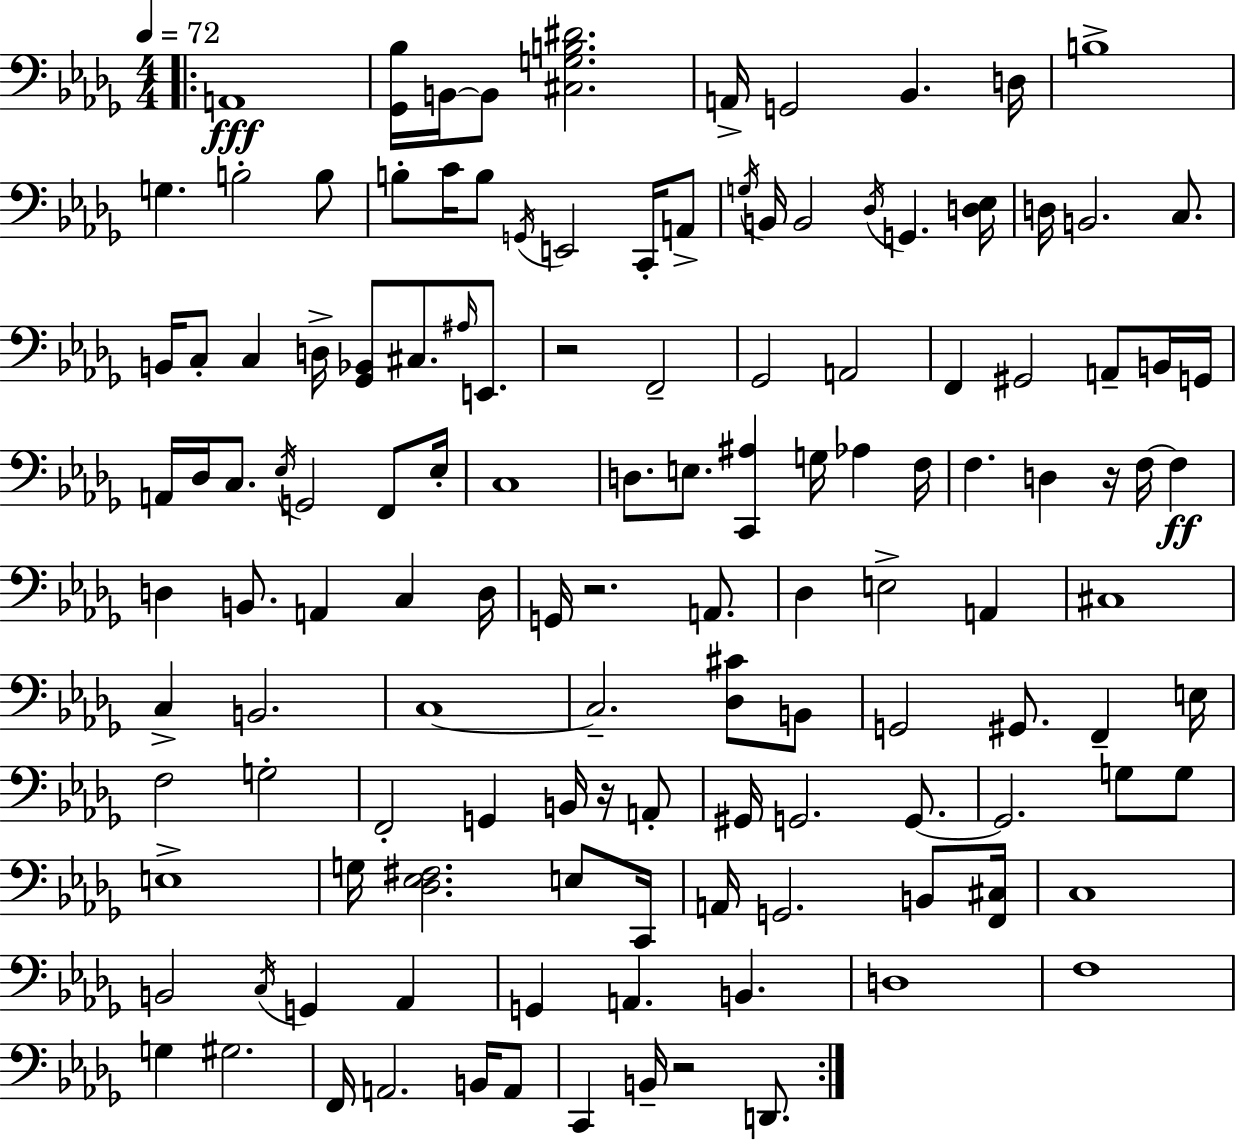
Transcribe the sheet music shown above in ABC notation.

X:1
T:
M:4/4
L:1/8
Q:1/4=72
K:Bbm clef=bass
|: !fff!=A,,8 | [G,,B,]/2 =B,,/2- =B,, [^C,=G,=B,^D]6 | !accent!=A,,/2 =G,,4 B,,3 =D,/2 | !accent!=B,8 |
=G,3 .=B,4 =B, | .=B, C/2 =B, {/=G,,/2} =E,,4 .C,,/2 !accent!=A,, | {/=G,/2} =B,,/2 =B,,4 {/D,/2} =G,,3 [=D,E,]/2 | =D,/2 =B,,6 C,3/2 |
=B,,/2 .C, C,2 !accent!=D,/2 [G,,_B,,] ^C,3/2 {^A,/2} =E,,3/2 | z4 !tenuto!F,,4 | G,,4 =A,,4 | F,,2 ^G,,4 !tenuto!=A,, =B,,/2 =G,,/2 |
=A,,/2 D,/2 C,3/2 {/E,/2} =G,,4 F,, .E,/2 | C,8 | =D,3/2 =E,3/2 [C,,^A,]2 =G,/2 _A,2 F,/2 | F,3 =D,2 z/2 F,/2- !ff!F,2 |
=D,2 =B,,3/2 =A,,2 C,2 =D,/2 | =G,,/2 z6 =A,,3/2 | D,2 !accent!=E,4 =A,,2 | ^C,8 |
!accent!C,2 =B,,6 | C,8- | !tenuto!C,6 [D,^C] =B,, | =G,,4 ^G,,3/2 !tenuto!F,,2 =E,/2 |
F,4 .=G,4 | .F,,4 =G,,2 =B,,/2 z/2 .=A,, | ^G,,/2 =G,,6 =G,,3/2- | =G,,6 =G, =G, |
!accent!=E,8 | =G,/2 [D,E,^F,]6 =E, C,,/2 | =A,,/2 =G,,6 =B,, [F,,^C,]/2 | C,8 |
=B,,4 {/C,/2} =G,,2 A,,2 | =G,,2 =A,,3 =B,,3 | =D,8 | F,8 |
=G,2 ^G,6 | F,,/2 =A,,6 =B,,/2 =A,, | C,,2 !tenuto!=B,,/2 z4 =D,,3/2 :|